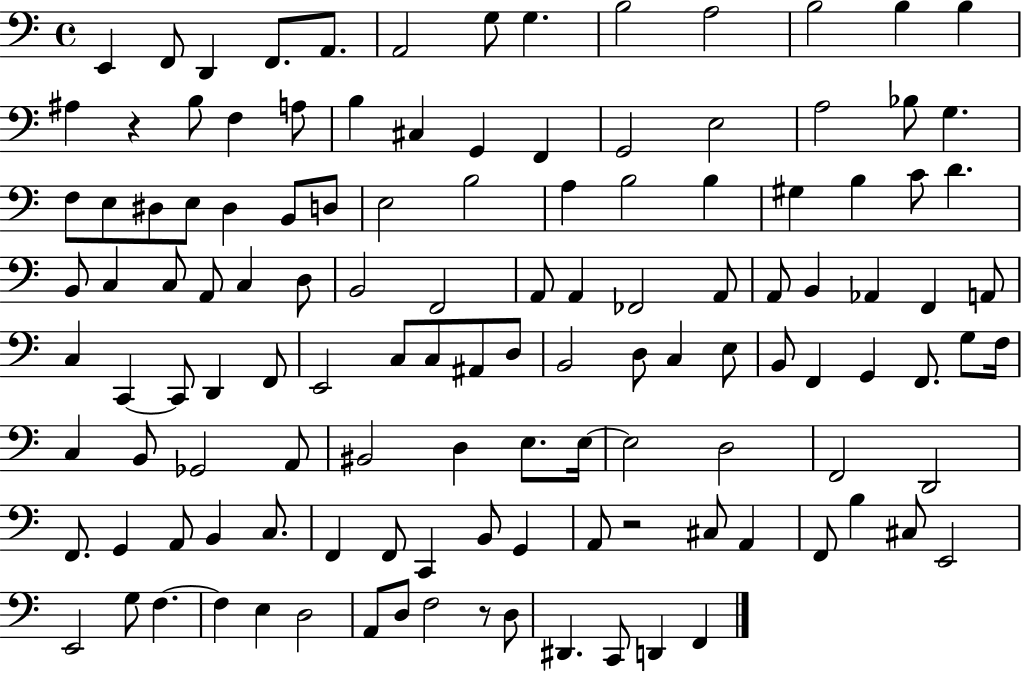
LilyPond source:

{
  \clef bass
  \time 4/4
  \defaultTimeSignature
  \key c \major
  e,4 f,8 d,4 f,8. a,8. | a,2 g8 g4. | b2 a2 | b2 b4 b4 | \break ais4 r4 b8 f4 a8 | b4 cis4 g,4 f,4 | g,2 e2 | a2 bes8 g4. | \break f8 e8 dis8 e8 dis4 b,8 d8 | e2 b2 | a4 b2 b4 | gis4 b4 c'8 d'4. | \break b,8 c4 c8 a,8 c4 d8 | b,2 f,2 | a,8 a,4 fes,2 a,8 | a,8 b,4 aes,4 f,4 a,8 | \break c4 c,4~ c,8 d,4 f,8 | e,2 c8 c8 ais,8 d8 | b,2 d8 c4 e8 | b,8 f,4 g,4 f,8. g8 f16 | \break c4 b,8 ges,2 a,8 | bis,2 d4 e8. e16~ | e2 d2 | f,2 d,2 | \break f,8. g,4 a,8 b,4 c8. | f,4 f,8 c,4 b,8 g,4 | a,8 r2 cis8 a,4 | f,8 b4 cis8 e,2 | \break e,2 g8 f4.~ | f4 e4 d2 | a,8 d8 f2 r8 d8 | dis,4. c,8 d,4 f,4 | \break \bar "|."
}